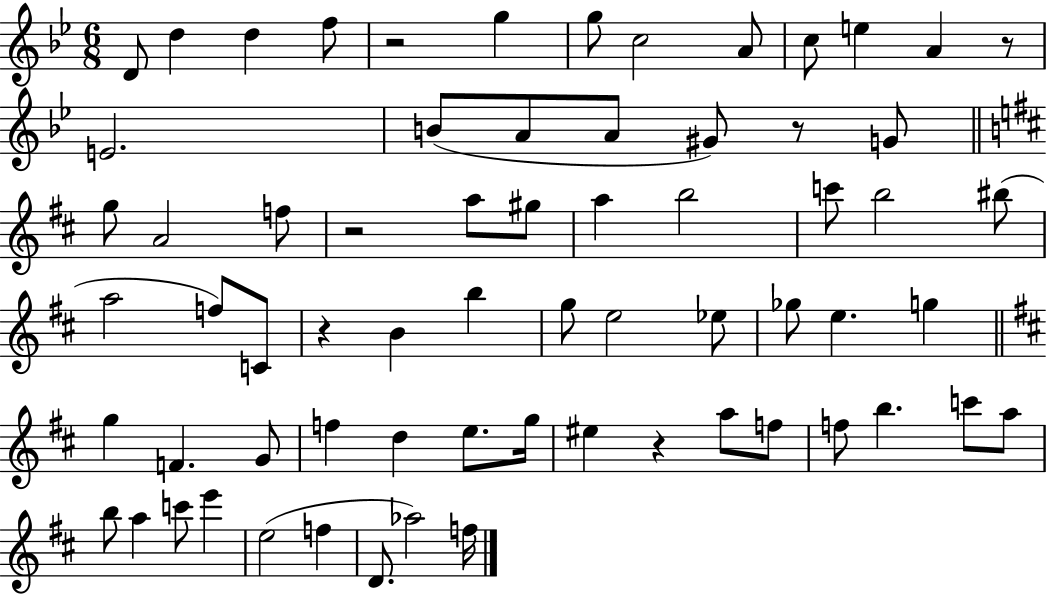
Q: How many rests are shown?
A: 6